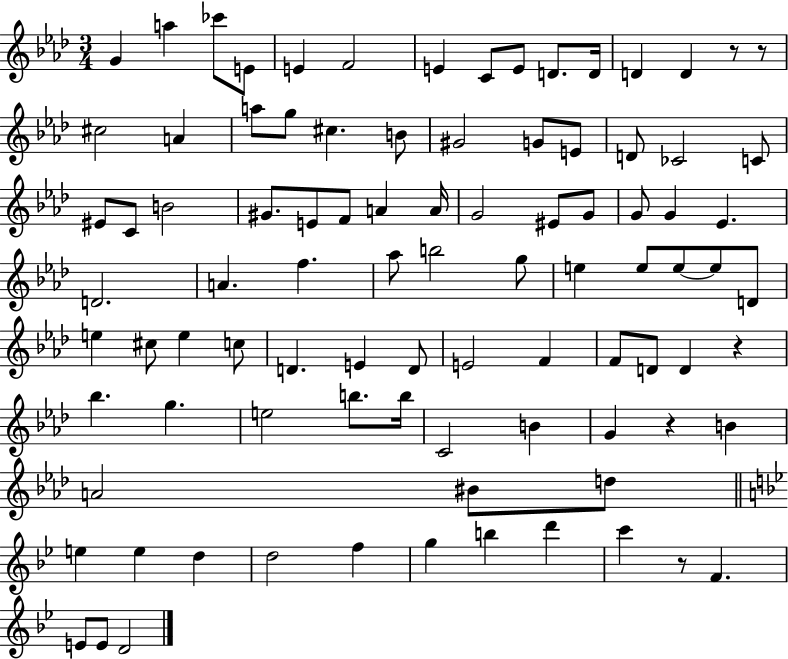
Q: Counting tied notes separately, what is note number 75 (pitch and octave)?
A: E5